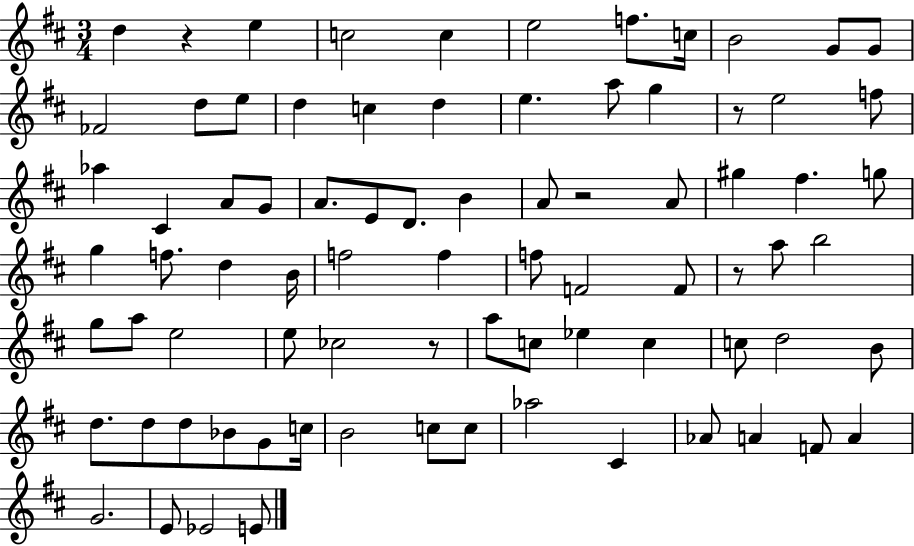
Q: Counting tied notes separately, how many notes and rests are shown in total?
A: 81